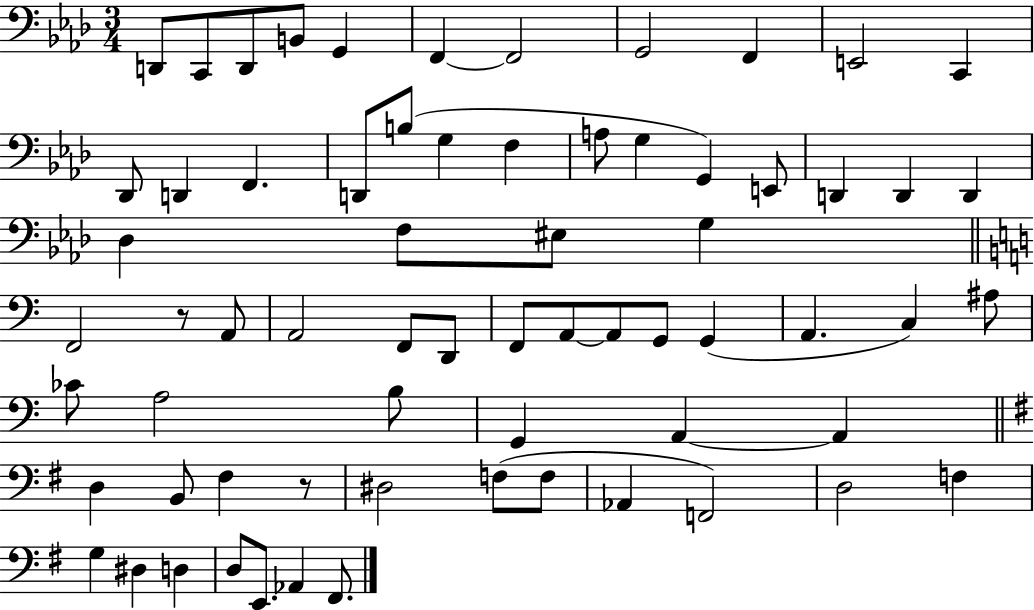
X:1
T:
M:3/4
L:1/8
K:Ab clef=bass
=D,, C,, =D,, =B,, G,,2 | F,,2- F,,4 | G,,4 F,,2 | =E,,4 C,,2 |
D,, =D,,2 F,,3 | =D,, (=B, G,2 F,2 | =A, G,2 G,,2) =E,, | =D,,2 =D,,2 =D,,2 |
D,2 F, ^E, G,2 ||
K:Am clef=bass
F,,4 z A,, | A,,4 F,, D,, | F,, A,,- A,, G,, (G,,2 | A,,3 C,2) ^A, |
_C A,4 B, | G,,2 A,,2- A,,2 ||
K:G clef=bass
D,2 B,, F,2 z | ^D,4 (=F, =F, | _A,,2 =F,,4) | D,4 =F,2 |
G,2 ^D,2 =D,2 | D, E,,3/2 _A,,2 F,,3/2 |]